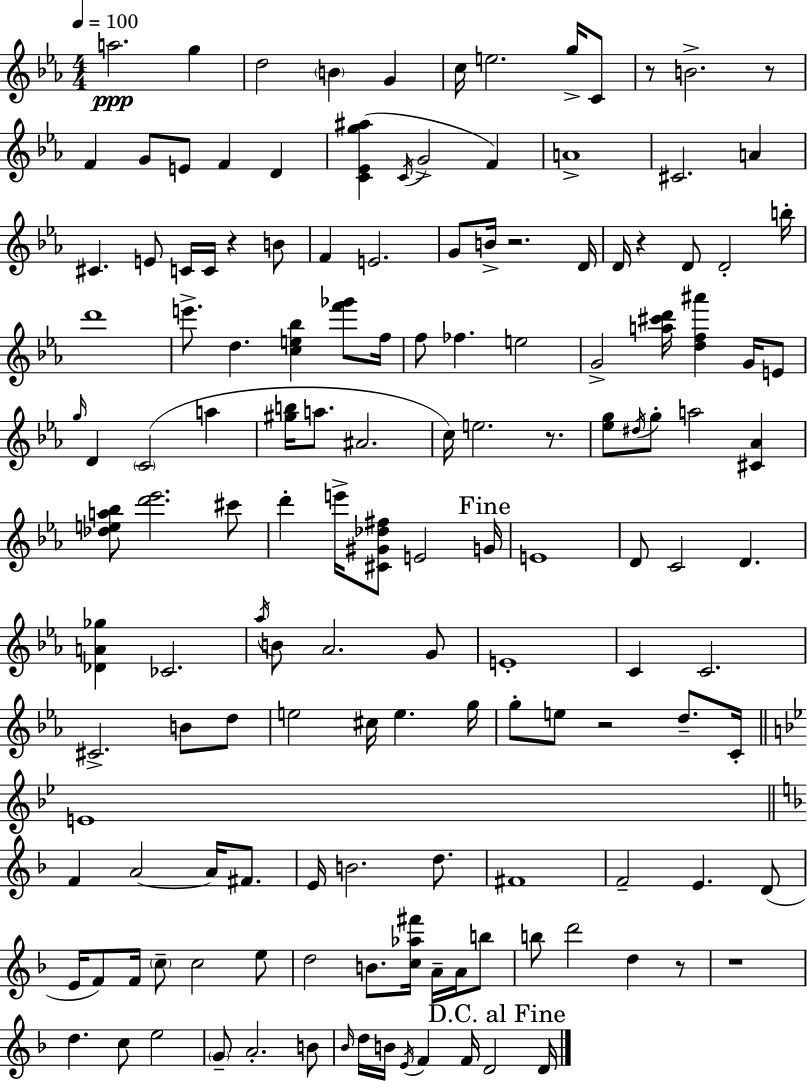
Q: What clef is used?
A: treble